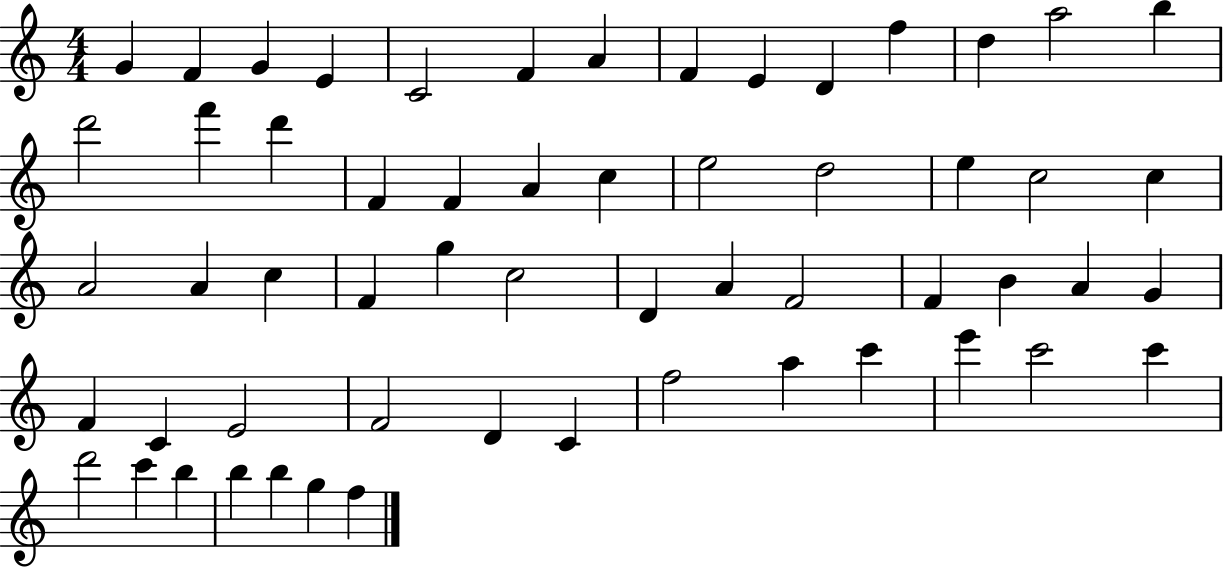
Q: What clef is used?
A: treble